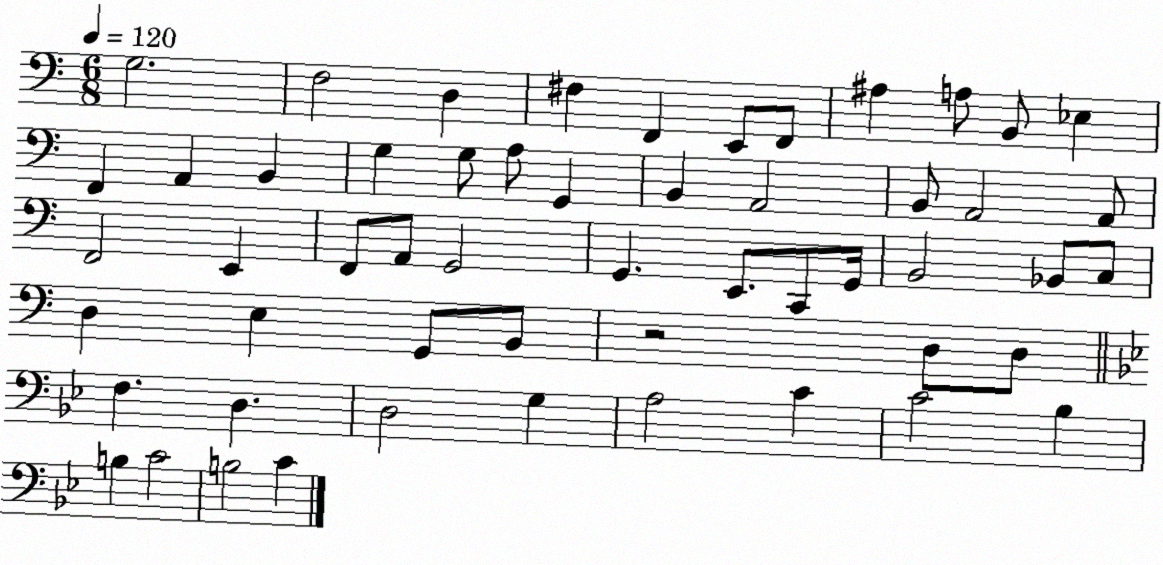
X:1
T:
M:6/8
L:1/8
Q:1/4=120
K:C clef=bass
G,6 | F,4 D,2 | ^F,2 =F,,2 E,, =F,, | ^A,2 =A, B,, _E,2 |
F,,2 A,,2 B,,2 | G,2 G, A, G,,2 | B,,2 A,,4 | B,, A,,4 A,, |
F,,4 E,,2 | F,, A,, G,,4 | G,,3 E,,3/2 C,, G,,/2 | B,,4 _B,, C, |
D,2 E,2 G,, B,, | z4 D, D, ||
K:Gm clef=bass
F,3 D,3 | D,4 G,2 | A,4 C2 | C4 B,2 |
=B,2 C4 | =B,4 C2 |]